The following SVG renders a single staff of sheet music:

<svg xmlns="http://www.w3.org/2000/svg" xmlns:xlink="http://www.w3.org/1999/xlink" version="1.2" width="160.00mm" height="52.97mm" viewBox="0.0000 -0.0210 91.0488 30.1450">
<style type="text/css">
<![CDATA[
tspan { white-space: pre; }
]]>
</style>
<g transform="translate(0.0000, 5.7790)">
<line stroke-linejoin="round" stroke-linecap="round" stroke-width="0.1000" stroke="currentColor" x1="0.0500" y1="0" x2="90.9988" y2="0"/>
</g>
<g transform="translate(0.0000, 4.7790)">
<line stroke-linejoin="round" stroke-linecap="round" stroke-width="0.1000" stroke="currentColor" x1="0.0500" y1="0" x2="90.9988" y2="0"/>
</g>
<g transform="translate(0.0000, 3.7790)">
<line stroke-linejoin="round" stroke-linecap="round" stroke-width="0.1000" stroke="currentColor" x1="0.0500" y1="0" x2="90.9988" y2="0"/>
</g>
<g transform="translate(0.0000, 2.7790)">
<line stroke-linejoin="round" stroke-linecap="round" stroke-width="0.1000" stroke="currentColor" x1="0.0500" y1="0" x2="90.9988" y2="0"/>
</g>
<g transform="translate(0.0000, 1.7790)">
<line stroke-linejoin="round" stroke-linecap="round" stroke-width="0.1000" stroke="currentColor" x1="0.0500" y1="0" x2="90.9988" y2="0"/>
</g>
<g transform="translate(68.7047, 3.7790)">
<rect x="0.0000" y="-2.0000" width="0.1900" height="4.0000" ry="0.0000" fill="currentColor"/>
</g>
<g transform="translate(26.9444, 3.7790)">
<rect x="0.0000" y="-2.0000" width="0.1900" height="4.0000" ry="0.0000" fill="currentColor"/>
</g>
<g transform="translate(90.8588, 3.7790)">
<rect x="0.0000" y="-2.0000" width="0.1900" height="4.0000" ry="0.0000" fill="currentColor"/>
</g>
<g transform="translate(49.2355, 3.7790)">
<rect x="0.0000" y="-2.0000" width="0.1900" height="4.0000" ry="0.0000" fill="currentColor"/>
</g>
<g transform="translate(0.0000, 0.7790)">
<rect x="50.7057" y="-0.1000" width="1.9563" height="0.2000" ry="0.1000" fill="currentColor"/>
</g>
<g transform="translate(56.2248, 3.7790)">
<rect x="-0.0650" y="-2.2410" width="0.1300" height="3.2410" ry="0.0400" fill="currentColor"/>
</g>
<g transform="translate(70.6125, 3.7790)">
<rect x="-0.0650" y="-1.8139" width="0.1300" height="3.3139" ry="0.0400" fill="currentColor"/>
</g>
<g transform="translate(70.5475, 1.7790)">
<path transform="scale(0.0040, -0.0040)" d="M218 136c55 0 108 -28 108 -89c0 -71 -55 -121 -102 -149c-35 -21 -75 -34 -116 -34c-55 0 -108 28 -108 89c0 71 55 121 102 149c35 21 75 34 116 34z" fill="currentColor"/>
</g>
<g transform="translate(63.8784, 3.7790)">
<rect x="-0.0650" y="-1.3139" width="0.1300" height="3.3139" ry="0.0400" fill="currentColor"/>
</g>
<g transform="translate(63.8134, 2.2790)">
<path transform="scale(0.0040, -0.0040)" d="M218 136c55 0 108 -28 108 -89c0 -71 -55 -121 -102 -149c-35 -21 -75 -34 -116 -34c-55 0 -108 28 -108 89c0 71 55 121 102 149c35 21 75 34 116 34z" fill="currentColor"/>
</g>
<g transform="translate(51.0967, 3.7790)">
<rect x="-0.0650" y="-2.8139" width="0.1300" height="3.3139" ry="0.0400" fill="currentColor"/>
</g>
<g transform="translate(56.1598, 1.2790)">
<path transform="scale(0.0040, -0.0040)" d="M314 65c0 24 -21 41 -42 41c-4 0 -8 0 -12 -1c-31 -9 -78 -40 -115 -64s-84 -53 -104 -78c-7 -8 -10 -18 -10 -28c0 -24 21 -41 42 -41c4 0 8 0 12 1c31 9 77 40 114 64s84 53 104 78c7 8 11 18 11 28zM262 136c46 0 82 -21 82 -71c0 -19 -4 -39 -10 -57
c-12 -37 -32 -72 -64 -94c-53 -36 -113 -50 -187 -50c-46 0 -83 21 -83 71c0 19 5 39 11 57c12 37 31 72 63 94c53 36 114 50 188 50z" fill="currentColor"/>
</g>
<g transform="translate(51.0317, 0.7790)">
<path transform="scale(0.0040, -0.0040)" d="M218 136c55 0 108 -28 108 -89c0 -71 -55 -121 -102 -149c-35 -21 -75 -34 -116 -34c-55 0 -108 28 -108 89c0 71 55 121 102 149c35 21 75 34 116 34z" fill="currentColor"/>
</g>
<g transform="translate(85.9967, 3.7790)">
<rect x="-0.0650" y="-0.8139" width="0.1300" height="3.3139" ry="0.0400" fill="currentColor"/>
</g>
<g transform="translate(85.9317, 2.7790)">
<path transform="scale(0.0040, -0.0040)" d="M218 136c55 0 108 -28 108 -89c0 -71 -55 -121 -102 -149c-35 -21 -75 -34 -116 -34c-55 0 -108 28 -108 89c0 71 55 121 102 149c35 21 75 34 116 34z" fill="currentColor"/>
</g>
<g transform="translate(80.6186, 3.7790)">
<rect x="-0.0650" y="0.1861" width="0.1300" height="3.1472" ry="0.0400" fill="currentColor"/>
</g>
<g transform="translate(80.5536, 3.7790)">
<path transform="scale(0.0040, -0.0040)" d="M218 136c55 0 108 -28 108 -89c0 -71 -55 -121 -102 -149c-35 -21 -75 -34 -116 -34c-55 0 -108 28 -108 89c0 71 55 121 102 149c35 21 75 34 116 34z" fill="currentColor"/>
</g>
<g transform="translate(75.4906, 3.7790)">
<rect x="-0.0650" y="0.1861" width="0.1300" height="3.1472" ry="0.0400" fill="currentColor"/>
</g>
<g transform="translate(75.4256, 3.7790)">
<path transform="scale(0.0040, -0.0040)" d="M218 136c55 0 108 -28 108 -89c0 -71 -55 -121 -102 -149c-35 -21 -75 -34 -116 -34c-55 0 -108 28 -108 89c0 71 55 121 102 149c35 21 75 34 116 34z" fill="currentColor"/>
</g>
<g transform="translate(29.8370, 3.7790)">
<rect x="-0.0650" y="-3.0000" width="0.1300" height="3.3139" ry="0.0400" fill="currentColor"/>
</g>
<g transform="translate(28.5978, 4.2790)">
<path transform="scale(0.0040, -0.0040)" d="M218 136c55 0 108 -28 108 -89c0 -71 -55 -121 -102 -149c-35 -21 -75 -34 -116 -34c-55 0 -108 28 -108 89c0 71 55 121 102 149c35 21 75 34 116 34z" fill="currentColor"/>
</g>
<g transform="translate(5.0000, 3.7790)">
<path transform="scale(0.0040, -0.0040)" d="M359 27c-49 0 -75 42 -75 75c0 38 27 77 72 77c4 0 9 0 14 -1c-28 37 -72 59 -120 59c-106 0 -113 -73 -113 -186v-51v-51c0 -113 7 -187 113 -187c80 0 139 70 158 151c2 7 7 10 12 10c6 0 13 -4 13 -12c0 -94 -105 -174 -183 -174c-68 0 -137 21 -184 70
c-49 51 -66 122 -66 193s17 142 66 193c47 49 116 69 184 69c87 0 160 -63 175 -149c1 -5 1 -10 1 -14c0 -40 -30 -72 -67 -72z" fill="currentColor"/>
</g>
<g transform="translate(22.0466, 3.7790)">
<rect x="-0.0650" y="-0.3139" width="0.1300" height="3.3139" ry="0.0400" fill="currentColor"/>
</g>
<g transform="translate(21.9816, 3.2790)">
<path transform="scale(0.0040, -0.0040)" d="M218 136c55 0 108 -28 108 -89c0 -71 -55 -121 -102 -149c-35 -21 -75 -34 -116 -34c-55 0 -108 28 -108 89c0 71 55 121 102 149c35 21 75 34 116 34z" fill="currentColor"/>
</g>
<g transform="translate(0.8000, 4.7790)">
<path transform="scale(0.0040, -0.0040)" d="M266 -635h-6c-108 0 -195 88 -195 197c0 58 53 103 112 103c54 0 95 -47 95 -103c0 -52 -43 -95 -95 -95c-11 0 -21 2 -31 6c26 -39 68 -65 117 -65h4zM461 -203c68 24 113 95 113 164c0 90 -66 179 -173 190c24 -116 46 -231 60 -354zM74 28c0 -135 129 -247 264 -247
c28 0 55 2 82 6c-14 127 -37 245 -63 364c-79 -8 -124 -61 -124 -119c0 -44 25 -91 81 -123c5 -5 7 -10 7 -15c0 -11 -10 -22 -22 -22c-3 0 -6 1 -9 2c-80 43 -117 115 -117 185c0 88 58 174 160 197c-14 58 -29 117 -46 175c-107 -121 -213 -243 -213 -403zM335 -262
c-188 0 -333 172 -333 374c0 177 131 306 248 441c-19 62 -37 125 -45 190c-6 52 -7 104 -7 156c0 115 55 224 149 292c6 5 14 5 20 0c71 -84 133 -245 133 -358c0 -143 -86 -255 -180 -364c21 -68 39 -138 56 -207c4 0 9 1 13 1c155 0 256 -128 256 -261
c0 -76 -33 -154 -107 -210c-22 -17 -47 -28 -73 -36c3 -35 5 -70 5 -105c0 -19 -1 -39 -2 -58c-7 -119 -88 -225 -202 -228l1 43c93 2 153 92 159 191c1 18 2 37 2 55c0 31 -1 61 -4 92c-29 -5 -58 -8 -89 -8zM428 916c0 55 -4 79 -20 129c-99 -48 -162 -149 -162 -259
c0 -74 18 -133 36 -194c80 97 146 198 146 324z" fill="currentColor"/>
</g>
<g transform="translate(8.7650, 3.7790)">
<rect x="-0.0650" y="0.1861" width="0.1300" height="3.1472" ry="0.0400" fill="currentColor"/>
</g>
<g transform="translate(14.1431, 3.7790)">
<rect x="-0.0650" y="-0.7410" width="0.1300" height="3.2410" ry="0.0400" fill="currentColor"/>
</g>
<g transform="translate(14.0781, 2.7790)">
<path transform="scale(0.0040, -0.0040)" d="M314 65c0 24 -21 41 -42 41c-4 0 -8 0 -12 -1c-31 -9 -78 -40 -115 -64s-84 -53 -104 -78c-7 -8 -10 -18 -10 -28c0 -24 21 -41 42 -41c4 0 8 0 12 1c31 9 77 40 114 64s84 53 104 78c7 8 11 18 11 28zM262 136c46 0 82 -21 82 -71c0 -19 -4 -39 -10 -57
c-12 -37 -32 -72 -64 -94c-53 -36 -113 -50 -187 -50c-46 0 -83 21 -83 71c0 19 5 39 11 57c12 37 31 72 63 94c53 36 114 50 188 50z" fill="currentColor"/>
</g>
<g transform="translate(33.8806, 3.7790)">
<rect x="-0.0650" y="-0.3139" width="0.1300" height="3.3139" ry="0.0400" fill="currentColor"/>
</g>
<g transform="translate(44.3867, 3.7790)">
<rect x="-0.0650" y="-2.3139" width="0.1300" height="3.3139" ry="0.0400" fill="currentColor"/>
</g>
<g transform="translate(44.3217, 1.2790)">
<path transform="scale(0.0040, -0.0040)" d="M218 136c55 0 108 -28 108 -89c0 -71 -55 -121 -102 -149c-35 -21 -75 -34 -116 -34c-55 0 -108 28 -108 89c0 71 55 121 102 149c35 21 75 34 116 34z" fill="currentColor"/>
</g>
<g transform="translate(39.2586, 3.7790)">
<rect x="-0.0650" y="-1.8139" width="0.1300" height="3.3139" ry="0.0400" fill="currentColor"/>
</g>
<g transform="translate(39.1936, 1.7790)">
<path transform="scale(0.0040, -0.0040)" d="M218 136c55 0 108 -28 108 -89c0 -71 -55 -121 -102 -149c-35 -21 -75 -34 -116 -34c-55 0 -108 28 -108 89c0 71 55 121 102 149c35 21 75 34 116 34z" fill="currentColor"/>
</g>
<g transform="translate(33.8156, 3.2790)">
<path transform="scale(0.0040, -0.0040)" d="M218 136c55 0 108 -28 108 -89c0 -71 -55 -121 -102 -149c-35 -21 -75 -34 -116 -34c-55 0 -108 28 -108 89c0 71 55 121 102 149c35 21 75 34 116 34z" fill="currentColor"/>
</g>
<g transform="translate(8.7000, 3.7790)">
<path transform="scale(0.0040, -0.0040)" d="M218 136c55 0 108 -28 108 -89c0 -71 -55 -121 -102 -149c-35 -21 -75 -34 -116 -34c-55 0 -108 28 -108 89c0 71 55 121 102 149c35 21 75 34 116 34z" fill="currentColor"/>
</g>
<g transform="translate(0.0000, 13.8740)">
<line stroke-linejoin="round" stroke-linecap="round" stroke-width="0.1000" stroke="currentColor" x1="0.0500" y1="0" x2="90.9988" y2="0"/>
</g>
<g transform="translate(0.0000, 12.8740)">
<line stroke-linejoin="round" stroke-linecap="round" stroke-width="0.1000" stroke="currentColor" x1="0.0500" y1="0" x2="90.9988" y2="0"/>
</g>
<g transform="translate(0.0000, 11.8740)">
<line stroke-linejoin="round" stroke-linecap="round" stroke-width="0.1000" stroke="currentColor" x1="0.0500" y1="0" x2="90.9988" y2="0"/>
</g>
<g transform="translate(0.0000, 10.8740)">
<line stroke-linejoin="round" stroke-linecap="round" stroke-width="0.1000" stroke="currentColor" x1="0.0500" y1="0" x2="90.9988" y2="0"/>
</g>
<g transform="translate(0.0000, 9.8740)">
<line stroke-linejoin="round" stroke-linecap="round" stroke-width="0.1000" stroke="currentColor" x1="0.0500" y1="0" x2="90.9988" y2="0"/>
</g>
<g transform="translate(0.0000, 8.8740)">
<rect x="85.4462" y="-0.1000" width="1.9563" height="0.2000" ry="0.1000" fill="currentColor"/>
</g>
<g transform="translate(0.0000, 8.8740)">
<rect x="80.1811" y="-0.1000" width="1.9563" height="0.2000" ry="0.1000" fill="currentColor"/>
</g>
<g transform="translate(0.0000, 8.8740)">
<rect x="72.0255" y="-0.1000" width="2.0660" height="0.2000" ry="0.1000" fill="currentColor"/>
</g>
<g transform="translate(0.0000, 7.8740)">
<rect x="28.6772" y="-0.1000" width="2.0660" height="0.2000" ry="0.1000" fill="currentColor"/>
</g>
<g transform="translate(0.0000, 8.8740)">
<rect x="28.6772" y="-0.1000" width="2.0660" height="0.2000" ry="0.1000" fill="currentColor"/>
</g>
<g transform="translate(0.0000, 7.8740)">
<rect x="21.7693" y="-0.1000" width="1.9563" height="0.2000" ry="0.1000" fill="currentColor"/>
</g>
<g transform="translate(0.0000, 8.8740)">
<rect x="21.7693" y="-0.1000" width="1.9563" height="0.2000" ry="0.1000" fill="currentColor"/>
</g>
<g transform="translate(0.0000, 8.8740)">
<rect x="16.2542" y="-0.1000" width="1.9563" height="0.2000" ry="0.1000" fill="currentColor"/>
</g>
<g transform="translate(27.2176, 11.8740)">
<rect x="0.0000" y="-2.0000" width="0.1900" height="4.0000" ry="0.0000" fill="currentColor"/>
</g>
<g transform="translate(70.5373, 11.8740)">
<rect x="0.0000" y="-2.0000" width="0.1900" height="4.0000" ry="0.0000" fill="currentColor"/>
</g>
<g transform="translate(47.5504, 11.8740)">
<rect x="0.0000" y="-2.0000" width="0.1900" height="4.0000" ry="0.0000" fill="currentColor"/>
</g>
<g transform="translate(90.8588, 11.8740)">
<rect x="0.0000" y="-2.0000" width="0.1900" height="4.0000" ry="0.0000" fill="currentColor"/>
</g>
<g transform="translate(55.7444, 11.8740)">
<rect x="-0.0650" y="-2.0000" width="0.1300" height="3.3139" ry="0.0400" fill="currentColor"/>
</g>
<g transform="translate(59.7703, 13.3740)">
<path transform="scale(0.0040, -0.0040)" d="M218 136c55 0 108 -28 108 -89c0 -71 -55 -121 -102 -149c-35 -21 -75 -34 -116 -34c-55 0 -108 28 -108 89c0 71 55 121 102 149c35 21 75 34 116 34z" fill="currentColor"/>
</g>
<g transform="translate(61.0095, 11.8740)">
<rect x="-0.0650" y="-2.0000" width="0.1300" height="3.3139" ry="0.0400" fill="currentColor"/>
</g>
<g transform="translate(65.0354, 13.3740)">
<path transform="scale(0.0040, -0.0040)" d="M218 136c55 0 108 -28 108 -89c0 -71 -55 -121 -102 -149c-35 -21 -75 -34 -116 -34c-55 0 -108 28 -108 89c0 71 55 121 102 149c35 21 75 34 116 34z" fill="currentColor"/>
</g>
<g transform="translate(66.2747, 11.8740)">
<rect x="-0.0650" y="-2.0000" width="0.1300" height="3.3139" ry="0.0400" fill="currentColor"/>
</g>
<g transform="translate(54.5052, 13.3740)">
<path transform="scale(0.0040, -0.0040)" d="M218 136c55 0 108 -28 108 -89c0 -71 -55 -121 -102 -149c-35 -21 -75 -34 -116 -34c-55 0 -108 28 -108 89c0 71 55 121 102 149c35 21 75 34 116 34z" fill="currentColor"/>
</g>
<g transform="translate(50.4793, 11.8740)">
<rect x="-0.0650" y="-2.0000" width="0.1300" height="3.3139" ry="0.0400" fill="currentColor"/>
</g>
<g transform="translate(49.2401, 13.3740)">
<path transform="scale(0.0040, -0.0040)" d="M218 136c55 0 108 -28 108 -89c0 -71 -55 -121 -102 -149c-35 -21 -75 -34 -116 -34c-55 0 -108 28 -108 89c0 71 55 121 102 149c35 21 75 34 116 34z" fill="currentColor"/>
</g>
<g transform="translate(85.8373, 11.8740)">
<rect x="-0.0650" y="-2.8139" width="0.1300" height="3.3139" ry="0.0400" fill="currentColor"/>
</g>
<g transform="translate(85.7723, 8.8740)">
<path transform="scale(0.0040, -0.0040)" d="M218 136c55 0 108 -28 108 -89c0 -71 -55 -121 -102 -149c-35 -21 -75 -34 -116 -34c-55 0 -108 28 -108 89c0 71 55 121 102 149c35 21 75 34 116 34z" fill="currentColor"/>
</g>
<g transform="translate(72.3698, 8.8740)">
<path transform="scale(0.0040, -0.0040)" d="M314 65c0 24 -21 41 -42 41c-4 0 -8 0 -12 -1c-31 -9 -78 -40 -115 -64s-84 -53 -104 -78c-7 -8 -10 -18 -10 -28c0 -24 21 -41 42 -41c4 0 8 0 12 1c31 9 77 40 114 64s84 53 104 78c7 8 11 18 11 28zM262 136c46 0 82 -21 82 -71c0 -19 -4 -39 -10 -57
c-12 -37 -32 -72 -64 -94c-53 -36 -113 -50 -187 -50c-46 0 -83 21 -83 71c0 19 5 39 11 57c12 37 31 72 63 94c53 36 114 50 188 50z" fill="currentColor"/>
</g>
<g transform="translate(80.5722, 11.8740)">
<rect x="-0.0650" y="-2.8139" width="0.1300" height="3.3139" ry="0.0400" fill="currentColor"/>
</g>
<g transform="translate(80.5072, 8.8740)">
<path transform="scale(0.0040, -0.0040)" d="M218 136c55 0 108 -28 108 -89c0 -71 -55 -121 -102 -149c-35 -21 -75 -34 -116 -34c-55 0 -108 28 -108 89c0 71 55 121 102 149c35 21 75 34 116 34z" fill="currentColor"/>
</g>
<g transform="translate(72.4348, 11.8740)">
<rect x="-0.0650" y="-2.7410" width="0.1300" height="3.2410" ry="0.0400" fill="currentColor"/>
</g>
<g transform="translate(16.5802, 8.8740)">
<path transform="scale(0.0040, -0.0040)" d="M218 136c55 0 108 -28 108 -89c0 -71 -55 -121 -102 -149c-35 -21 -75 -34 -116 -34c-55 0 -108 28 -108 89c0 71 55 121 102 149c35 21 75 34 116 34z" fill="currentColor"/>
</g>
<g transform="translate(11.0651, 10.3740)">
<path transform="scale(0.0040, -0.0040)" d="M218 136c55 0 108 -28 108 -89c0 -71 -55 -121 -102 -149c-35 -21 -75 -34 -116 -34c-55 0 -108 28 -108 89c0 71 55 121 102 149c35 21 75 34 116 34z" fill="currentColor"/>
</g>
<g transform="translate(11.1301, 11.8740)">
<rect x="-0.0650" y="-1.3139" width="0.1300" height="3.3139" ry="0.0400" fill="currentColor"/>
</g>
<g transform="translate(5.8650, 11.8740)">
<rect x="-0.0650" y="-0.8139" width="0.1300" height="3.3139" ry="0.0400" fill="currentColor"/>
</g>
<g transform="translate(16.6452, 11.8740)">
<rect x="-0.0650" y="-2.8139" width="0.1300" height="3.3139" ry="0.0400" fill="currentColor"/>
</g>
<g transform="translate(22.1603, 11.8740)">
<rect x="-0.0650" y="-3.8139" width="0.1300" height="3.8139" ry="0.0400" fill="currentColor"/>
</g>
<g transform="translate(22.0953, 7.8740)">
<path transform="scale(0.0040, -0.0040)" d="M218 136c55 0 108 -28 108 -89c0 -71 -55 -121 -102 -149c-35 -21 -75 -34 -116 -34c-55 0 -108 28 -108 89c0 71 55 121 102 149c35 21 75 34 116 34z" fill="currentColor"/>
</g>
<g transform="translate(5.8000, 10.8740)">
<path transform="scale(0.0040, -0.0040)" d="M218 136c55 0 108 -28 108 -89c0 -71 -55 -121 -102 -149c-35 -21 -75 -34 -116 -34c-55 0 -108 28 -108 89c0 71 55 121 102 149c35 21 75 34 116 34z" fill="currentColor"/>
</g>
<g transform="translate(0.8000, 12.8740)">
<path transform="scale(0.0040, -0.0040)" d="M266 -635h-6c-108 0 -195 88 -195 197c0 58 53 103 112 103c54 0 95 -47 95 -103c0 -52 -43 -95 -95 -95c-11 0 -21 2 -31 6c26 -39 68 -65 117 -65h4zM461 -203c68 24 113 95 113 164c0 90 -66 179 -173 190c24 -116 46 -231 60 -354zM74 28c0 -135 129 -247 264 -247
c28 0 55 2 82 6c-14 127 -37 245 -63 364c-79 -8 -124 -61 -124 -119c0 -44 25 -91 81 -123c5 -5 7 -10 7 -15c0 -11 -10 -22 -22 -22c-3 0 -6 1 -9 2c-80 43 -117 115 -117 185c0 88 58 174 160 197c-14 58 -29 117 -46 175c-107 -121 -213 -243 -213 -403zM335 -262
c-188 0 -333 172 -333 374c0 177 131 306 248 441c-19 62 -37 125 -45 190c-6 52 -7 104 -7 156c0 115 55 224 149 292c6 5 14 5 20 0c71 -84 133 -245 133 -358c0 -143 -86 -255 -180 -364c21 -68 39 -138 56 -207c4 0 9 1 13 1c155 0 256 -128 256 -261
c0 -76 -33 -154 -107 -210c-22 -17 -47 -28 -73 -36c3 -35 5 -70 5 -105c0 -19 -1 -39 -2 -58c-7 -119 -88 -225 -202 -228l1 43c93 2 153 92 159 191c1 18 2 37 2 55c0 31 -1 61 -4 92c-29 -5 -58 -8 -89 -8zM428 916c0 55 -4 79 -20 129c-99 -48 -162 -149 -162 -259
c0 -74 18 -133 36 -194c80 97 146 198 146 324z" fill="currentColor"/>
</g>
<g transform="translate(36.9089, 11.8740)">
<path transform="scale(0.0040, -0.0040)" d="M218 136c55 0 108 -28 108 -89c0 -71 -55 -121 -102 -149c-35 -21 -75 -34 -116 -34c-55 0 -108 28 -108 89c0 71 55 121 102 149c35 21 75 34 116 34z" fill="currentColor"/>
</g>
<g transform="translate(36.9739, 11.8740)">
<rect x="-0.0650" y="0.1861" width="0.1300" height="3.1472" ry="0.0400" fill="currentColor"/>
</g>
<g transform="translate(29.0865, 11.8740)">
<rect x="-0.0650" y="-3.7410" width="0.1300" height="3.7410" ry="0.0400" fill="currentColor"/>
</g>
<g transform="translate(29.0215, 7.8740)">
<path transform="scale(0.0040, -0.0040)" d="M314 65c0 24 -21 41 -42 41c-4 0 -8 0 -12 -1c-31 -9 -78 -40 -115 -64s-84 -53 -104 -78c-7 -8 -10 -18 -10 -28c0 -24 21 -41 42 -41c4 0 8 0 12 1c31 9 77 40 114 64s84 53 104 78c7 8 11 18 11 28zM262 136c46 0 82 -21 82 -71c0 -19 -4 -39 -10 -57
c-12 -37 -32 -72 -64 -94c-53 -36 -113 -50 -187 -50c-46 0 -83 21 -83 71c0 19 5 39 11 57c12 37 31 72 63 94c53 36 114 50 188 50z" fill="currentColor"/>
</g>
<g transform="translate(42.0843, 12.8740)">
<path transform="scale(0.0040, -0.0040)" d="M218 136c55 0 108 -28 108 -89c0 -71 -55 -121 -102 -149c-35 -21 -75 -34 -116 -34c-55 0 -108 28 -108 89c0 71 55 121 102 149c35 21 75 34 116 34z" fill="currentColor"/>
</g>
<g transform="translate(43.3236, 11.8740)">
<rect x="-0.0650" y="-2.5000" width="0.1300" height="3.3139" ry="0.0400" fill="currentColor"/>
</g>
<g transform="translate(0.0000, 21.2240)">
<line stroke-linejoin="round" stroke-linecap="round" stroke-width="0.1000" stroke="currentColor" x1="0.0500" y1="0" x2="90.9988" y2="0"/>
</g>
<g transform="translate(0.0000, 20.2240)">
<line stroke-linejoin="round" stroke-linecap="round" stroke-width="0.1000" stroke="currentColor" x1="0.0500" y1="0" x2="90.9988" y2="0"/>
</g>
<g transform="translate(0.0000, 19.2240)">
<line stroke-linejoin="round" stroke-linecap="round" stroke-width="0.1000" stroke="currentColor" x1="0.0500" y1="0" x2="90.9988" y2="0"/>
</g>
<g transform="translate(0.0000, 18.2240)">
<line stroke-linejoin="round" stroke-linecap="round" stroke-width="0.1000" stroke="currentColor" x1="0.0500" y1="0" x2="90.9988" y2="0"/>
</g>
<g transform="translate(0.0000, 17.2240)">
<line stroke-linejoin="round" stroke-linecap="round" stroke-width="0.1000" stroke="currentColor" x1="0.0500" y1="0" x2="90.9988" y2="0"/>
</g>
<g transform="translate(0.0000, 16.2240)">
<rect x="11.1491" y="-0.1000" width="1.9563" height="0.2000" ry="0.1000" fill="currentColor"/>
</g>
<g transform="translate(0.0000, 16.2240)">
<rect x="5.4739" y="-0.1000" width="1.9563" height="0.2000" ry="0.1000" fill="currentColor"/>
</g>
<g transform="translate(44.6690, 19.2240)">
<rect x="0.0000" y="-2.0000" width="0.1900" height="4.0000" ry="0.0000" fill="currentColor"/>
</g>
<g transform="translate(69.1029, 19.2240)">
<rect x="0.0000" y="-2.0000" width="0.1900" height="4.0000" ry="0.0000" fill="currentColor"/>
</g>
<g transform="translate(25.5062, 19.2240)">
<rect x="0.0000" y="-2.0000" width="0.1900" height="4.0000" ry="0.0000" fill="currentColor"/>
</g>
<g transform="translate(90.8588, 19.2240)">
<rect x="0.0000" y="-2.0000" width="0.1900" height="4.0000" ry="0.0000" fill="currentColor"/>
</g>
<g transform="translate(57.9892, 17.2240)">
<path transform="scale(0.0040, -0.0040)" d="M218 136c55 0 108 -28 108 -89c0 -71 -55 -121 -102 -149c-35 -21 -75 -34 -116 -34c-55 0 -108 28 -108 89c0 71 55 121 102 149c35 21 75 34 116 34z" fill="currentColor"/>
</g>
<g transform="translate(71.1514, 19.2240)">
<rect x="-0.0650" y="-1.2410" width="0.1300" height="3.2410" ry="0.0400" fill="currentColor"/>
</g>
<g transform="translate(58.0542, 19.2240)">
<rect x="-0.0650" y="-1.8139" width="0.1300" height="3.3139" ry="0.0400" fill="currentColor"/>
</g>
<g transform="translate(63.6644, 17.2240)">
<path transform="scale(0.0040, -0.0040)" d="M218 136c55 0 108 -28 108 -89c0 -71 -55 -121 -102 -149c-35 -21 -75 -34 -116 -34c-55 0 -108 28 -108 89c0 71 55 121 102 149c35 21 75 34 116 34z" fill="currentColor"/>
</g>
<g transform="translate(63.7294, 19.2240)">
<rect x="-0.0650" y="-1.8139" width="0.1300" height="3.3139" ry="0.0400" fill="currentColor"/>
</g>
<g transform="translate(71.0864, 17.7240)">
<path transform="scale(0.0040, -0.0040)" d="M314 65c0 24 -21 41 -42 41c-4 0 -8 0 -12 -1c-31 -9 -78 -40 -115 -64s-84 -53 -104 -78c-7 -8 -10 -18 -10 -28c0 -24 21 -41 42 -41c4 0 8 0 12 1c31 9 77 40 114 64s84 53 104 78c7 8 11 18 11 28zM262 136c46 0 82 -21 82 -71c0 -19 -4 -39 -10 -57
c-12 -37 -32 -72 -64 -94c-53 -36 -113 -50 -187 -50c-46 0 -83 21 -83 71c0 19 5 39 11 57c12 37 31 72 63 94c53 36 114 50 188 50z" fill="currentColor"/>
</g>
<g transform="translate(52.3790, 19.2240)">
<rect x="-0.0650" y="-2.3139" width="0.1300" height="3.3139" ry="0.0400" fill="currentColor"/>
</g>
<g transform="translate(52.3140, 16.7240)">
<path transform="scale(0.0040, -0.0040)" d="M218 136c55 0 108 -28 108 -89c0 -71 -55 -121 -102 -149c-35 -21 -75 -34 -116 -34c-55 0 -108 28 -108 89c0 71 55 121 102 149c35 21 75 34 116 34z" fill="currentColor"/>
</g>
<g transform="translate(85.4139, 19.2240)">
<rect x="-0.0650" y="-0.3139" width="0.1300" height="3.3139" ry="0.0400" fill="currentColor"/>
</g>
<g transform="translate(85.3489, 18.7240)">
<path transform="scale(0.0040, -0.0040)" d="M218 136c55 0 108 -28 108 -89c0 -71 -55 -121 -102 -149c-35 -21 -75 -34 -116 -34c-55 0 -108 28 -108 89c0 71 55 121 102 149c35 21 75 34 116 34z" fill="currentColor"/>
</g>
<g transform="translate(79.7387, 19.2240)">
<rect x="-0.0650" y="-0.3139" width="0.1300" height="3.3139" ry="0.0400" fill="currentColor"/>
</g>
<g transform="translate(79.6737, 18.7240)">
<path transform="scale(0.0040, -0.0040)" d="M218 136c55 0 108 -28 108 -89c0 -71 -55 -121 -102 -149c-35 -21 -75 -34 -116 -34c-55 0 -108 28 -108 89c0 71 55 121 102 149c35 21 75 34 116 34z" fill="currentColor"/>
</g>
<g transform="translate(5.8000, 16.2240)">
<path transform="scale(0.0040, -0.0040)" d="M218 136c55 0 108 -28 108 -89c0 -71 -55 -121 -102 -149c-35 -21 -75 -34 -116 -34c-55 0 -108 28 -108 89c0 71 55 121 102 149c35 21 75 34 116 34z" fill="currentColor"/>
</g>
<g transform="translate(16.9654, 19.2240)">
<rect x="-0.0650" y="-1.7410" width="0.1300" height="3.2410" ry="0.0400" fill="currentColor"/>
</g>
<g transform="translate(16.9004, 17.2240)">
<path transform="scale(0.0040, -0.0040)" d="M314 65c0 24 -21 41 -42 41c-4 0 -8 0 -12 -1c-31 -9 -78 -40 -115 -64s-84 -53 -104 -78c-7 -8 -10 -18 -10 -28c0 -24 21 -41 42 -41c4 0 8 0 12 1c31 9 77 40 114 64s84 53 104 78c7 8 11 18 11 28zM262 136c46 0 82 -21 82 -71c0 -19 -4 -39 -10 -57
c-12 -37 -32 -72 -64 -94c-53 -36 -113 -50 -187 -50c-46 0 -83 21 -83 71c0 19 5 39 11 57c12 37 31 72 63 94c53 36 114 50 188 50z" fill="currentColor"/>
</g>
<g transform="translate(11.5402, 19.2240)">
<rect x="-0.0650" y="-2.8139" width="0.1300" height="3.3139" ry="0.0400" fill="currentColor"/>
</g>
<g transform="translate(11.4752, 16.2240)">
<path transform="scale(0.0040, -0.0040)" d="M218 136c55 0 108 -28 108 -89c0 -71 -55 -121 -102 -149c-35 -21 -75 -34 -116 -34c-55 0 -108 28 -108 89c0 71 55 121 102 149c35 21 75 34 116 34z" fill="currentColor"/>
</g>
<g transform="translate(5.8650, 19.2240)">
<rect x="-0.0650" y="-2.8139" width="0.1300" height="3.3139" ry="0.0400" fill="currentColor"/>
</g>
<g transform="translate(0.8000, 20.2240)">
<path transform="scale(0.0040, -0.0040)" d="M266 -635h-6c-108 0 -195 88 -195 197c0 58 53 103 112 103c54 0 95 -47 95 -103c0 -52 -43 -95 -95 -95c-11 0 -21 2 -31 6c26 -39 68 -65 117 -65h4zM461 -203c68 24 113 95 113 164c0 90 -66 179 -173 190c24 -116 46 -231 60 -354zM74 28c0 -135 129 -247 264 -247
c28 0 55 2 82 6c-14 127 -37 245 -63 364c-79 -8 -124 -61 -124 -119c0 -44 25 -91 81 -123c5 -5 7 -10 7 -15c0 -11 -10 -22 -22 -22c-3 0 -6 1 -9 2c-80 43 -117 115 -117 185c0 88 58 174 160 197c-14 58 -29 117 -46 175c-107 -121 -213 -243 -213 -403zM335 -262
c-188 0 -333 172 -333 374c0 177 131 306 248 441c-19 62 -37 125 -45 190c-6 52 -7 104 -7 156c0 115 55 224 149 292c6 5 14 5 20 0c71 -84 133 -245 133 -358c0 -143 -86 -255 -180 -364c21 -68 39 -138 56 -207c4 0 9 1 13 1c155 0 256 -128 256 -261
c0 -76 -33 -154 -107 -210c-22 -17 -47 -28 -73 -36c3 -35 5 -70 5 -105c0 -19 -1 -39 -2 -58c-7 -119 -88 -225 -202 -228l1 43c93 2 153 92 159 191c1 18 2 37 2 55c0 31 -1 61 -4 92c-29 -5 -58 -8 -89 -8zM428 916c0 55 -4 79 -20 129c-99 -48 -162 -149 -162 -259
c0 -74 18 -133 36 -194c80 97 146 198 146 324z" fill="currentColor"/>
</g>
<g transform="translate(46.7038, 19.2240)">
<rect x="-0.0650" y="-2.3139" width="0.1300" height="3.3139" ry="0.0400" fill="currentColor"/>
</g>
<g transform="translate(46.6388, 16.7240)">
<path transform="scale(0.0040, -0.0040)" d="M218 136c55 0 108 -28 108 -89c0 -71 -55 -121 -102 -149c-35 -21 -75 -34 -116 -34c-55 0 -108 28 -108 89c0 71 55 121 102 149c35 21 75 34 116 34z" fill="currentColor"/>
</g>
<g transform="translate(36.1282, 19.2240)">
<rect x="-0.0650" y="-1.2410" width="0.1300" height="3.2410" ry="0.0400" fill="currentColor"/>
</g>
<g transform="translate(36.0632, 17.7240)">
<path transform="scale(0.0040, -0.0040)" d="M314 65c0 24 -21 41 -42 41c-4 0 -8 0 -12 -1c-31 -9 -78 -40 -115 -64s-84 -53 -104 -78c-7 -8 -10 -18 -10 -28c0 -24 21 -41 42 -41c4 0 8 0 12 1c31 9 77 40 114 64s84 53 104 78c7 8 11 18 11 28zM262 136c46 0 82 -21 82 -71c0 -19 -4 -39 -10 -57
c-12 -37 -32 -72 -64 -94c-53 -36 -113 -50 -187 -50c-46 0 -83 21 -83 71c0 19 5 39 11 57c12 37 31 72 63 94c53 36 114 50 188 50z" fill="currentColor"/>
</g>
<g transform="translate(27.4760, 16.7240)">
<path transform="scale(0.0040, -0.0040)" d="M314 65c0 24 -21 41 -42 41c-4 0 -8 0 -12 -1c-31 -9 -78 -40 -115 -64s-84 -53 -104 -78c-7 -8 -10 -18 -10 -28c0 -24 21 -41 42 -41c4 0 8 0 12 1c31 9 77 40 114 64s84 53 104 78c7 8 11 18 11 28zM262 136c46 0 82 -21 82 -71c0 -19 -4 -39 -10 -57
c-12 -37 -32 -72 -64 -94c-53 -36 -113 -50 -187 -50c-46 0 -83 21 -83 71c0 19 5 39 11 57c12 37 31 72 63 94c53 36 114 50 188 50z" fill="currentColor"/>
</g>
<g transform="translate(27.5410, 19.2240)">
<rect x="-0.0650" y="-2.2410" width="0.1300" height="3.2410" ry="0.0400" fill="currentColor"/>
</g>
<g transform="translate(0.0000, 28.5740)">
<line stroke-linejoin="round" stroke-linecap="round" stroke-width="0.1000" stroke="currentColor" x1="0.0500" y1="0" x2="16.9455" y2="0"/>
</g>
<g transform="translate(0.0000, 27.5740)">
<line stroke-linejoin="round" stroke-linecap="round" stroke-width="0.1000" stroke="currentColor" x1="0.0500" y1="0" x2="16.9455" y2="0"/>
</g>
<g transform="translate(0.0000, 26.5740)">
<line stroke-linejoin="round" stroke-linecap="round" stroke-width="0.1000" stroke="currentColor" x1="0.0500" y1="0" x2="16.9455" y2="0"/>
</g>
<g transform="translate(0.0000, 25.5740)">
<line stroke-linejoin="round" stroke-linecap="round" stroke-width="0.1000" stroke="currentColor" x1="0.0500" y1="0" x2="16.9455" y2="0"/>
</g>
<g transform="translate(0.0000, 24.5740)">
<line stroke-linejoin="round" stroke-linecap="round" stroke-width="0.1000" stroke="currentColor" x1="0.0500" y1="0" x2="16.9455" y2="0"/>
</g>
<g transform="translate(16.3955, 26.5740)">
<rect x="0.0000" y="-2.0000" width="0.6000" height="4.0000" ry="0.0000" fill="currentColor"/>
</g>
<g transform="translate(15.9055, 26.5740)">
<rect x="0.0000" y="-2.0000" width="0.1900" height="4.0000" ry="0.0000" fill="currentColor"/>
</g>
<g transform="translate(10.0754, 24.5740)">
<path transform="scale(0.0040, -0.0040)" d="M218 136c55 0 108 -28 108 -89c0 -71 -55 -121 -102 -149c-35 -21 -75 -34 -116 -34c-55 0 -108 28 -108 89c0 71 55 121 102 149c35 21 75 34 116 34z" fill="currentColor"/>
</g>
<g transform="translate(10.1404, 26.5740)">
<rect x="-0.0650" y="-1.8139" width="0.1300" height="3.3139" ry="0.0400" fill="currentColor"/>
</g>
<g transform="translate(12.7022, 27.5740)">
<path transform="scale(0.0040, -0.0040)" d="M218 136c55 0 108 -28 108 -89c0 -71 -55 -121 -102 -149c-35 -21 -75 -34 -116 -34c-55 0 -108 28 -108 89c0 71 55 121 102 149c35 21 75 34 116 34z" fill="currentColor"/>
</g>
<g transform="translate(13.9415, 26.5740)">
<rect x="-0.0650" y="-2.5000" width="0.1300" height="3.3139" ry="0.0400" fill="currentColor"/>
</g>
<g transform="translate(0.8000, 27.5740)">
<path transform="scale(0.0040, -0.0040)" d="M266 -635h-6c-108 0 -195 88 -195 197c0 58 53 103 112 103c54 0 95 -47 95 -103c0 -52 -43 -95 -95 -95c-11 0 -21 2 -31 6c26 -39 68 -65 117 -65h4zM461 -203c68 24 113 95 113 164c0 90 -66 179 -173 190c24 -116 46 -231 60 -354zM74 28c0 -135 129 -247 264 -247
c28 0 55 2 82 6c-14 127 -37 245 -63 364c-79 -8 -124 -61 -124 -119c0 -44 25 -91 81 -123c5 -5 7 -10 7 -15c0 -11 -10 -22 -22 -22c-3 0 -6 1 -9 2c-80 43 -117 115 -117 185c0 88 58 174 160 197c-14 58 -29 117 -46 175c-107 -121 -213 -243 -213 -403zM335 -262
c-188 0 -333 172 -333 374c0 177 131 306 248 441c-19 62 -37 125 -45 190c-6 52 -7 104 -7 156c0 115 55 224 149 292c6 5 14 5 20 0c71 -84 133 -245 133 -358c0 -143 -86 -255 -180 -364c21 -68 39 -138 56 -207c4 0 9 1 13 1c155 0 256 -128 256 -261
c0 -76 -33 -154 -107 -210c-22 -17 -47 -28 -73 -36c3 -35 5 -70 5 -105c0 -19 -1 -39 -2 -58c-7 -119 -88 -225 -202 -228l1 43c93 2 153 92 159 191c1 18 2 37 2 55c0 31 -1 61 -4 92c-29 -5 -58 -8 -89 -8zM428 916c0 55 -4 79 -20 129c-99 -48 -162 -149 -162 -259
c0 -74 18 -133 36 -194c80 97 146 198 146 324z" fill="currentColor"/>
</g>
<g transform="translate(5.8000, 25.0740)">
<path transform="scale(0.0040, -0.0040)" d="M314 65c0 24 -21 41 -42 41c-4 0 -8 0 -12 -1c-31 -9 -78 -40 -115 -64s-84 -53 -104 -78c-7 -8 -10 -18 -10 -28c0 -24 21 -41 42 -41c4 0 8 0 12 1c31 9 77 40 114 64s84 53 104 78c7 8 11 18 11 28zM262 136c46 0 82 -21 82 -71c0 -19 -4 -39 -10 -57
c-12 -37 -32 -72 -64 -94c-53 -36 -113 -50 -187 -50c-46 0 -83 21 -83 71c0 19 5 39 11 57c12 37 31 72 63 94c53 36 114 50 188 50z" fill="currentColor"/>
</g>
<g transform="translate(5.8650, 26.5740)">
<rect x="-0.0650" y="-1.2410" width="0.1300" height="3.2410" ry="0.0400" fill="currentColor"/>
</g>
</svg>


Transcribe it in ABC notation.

X:1
T:
M:C
L:1/8
K:C
B2 d4 c2 | A2 c2 f2 g2 | a2 g4 e2 | f2 B2 B2 d2 |
d2 e2 a2 c'2 | c'4 B2 G2 | F2 F2 F2 F2 | a4 a2 a2 |
a2 a2 f4 | g4 e4 | g2 g2 f2 f2 | e4 c2 c2 |
e4 f2 G2 |]